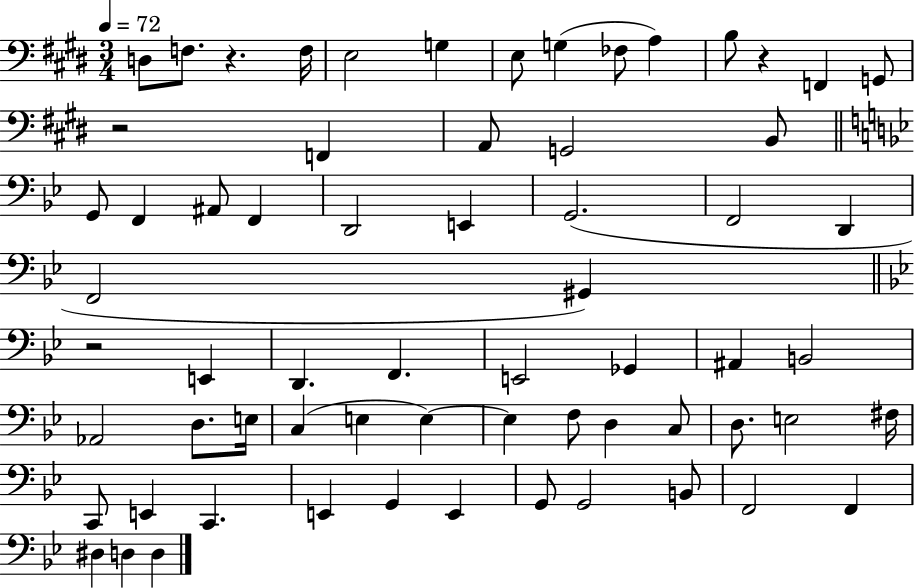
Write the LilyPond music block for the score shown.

{
  \clef bass
  \numericTimeSignature
  \time 3/4
  \key e \major
  \tempo 4 = 72
  d8 f8. r4. f16 | e2 g4 | e8 g4( fes8 a4) | b8 r4 f,4 g,8 | \break r2 f,4 | a,8 g,2 b,8 | \bar "||" \break \key bes \major g,8 f,4 ais,8 f,4 | d,2 e,4 | g,2.( | f,2 d,4 | \break f,2 gis,4) | \bar "||" \break \key g \minor r2 e,4 | d,4. f,4. | e,2 ges,4 | ais,4 b,2 | \break aes,2 d8. e16 | c4( e4 e4~) | e4 f8 d4 c8 | d8. e2 fis16 | \break c,8 e,4 c,4. | e,4 g,4 e,4 | g,8 g,2 b,8 | f,2 f,4 | \break dis4 d4 d4 | \bar "|."
}